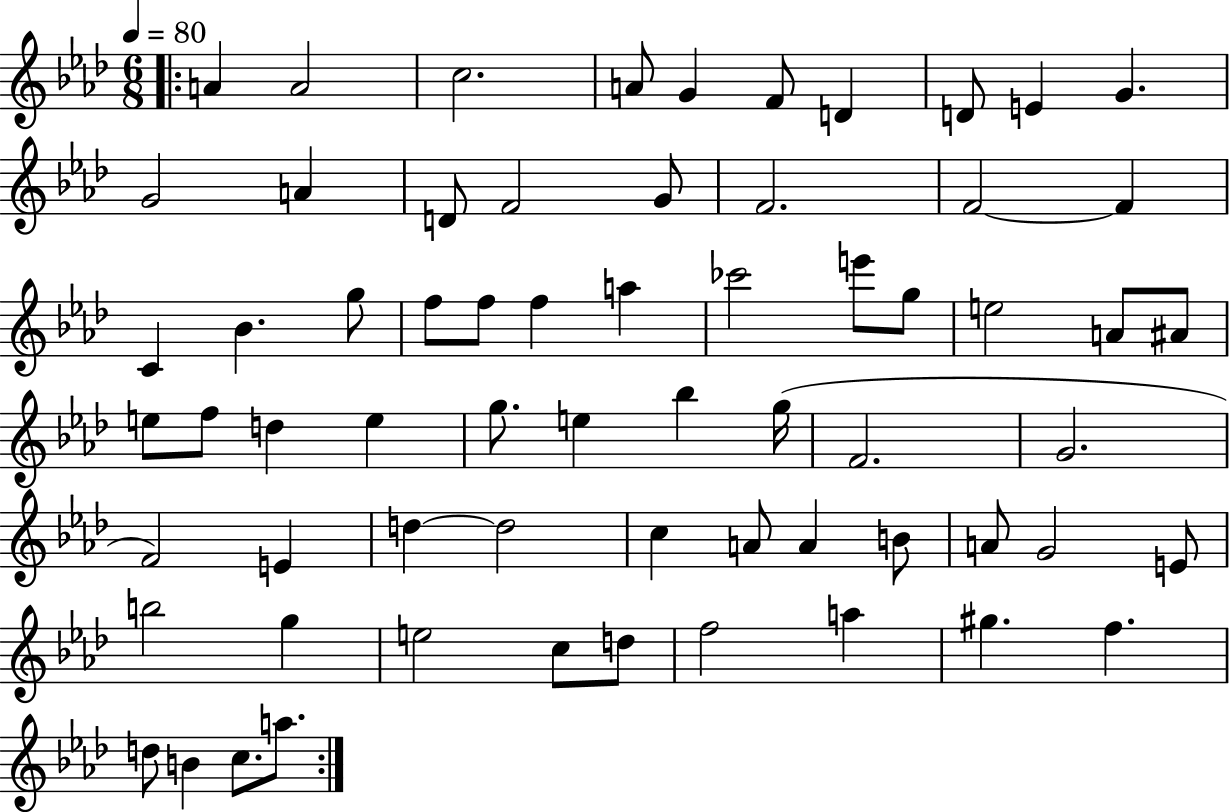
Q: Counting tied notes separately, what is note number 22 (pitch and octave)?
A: F5